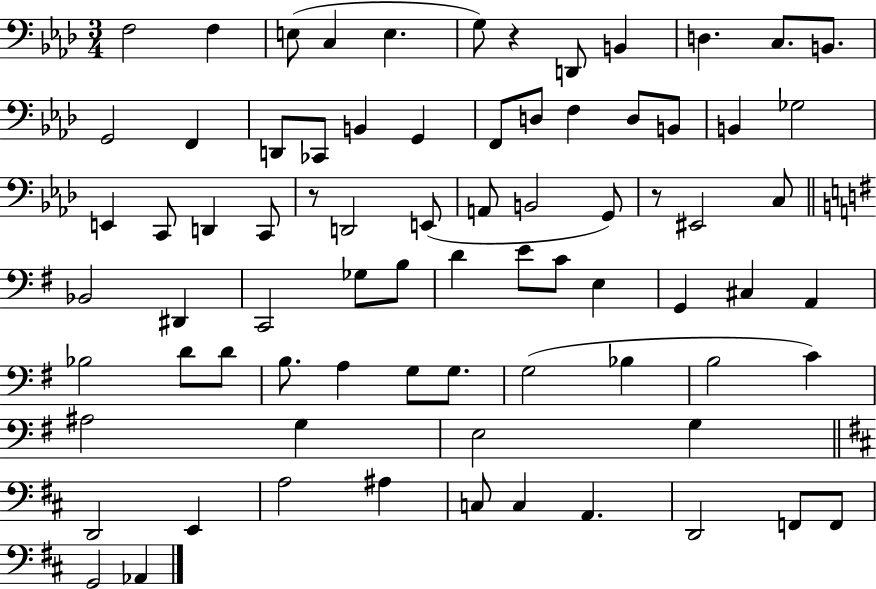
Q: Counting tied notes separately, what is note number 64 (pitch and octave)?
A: E2